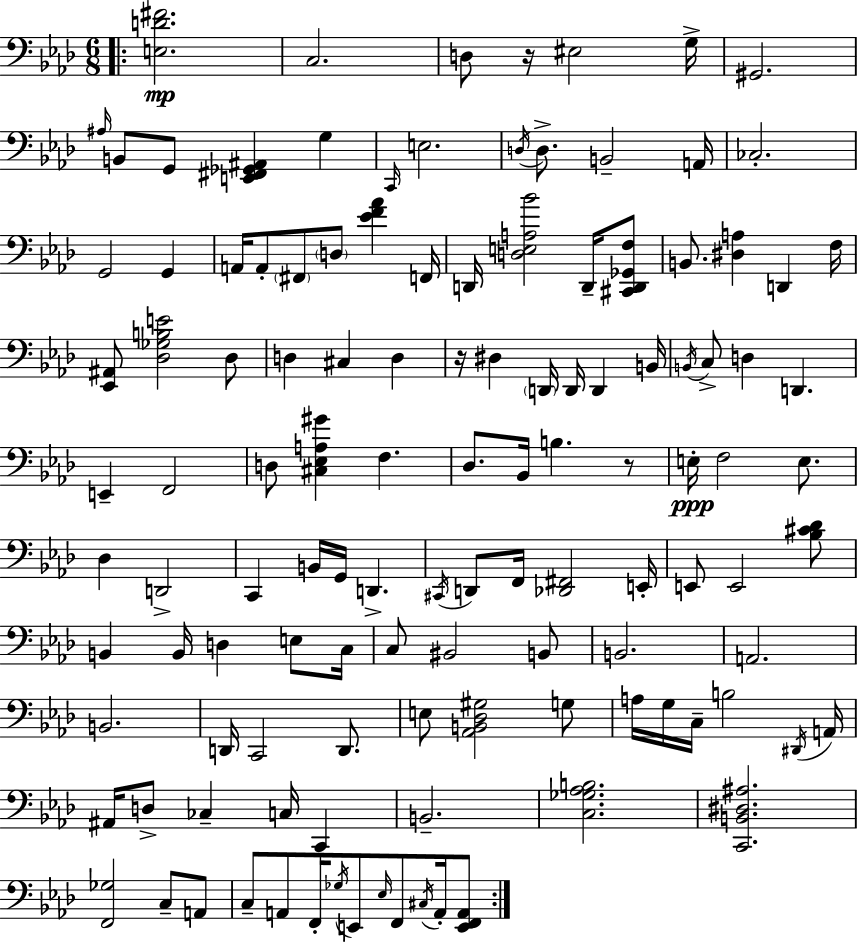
{
  \clef bass
  \numericTimeSignature
  \time 6/8
  \key f \minor
  \repeat volta 2 { \bar ".|:" <e d' fis'>2.\mp | c2. | d8 r16 eis2 g16-> | gis,2. | \break \grace { ais16 } b,8 g,8 <e, fis, ges, ais,>4 g4 | \grace { c,16 } e2. | \acciaccatura { d16 } d8.-> b,2-- a,16 | ces2.-. | \break g,2 g,4 | a,16 a,8-. \parenthesize fis,8 \parenthesize d8 <ees' f' aes'>4 f,16 | d,16 <d e a bes'>2 d,16-- <cis, d, ges, f>8 | b,8. <dis a>4 d,4 f16 | \break <ees, ais,>8 <des ges b e'>2 des8 | d4 cis4 d4 | r16 dis4 \parenthesize d,16 d,16 d,4 b,16 | \acciaccatura { b,16 } c8-> d4 d,4. | \break e,4-- f,2 | d8 <cis ees a gis'>4 f4. | des8. bes,16 b4. r8 | e16-.\ppp f2 e8. | \break des4 d,2-> | c,4 b,16 g,16 d,4.-> | \acciaccatura { cis,16 } d,8 f,16 <des, fis,>2 e,16-. | e,8 e,2 <bes cis' des'>8 | \break b,4 b,16 d4 e8 c16 | c8 bis,2 b,8 | b,2. | a,2. | \break b,2. | d,16 c,2 d,8. | e8 <aes, b, des gis>2 g8 | a16 g16 c16-- b2 \acciaccatura { dis,16 } a,16 | \break ais,16 d8-> ces4-- c16 c,4 | b,2.-- | <c ges aes b>2. | <c, b, dis ais>2. | \break <f, ges>2 c8-- a,8 | c8-- a,8 f,16-. \acciaccatura { ges16 } e,8 \grace { ees16 } f,8 \acciaccatura { cis16 } a,16-. <e, f, a,>8 | }
}